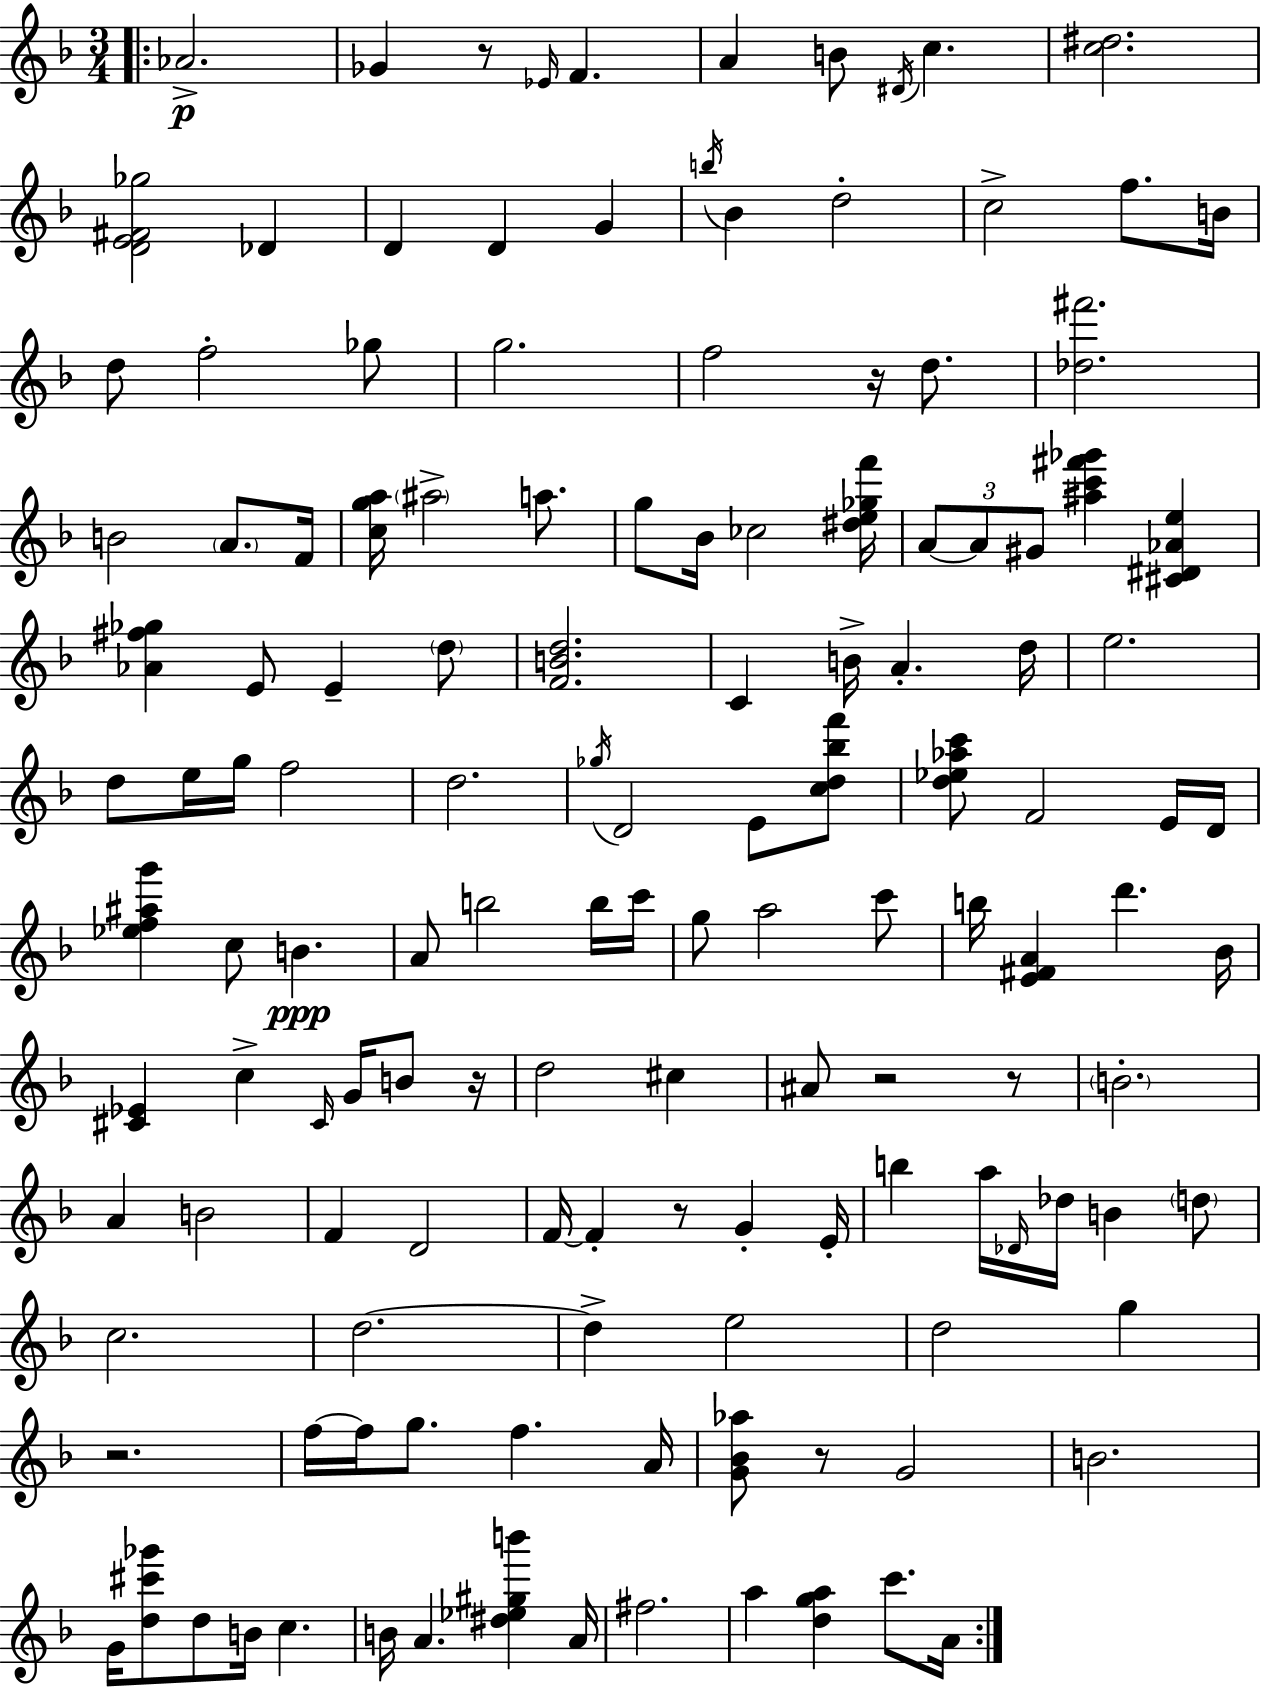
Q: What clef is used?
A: treble